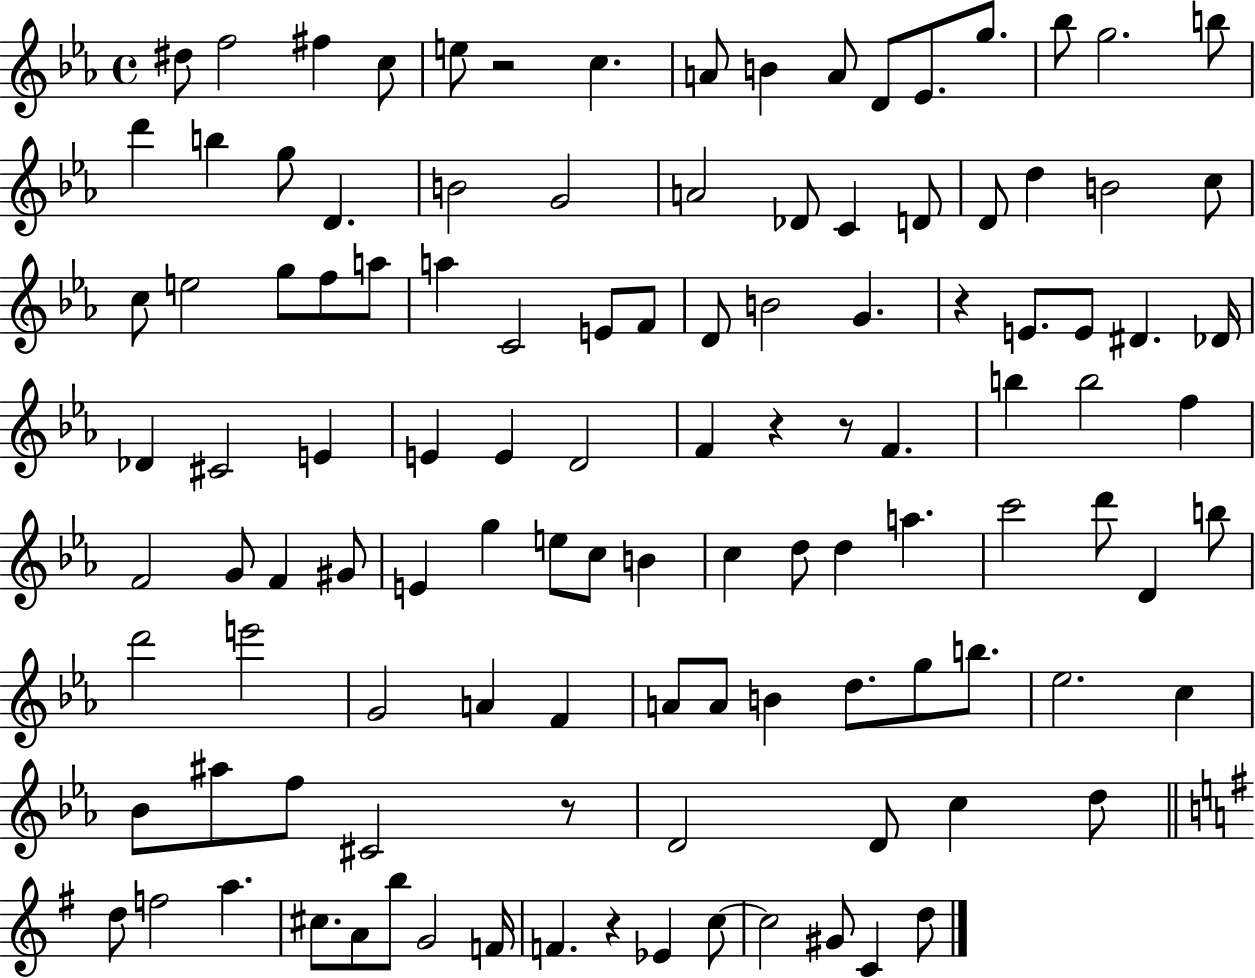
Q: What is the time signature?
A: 4/4